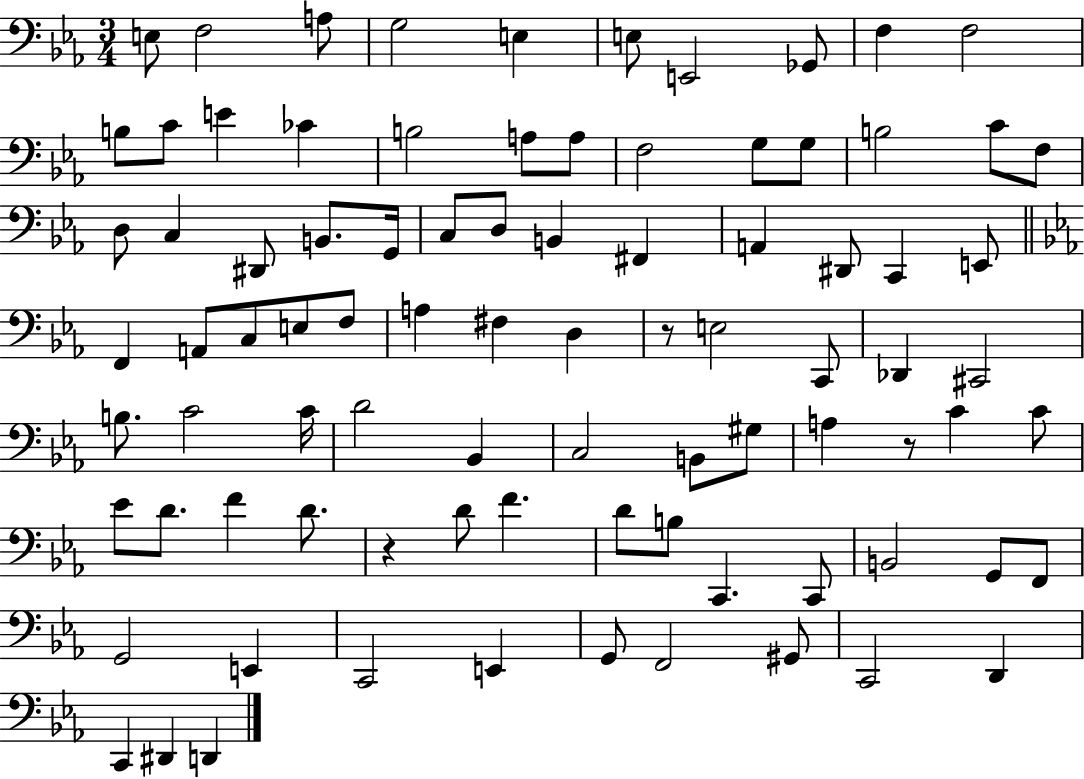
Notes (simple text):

E3/e F3/h A3/e G3/h E3/q E3/e E2/h Gb2/e F3/q F3/h B3/e C4/e E4/q Cb4/q B3/h A3/e A3/e F3/h G3/e G3/e B3/h C4/e F3/e D3/e C3/q D#2/e B2/e. G2/s C3/e D3/e B2/q F#2/q A2/q D#2/e C2/q E2/e F2/q A2/e C3/e E3/e F3/e A3/q F#3/q D3/q R/e E3/h C2/e Db2/q C#2/h B3/e. C4/h C4/s D4/h Bb2/q C3/h B2/e G#3/e A3/q R/e C4/q C4/e Eb4/e D4/e. F4/q D4/e. R/q D4/e F4/q. D4/e B3/e C2/q. C2/e B2/h G2/e F2/e G2/h E2/q C2/h E2/q G2/e F2/h G#2/e C2/h D2/q C2/q D#2/q D2/q